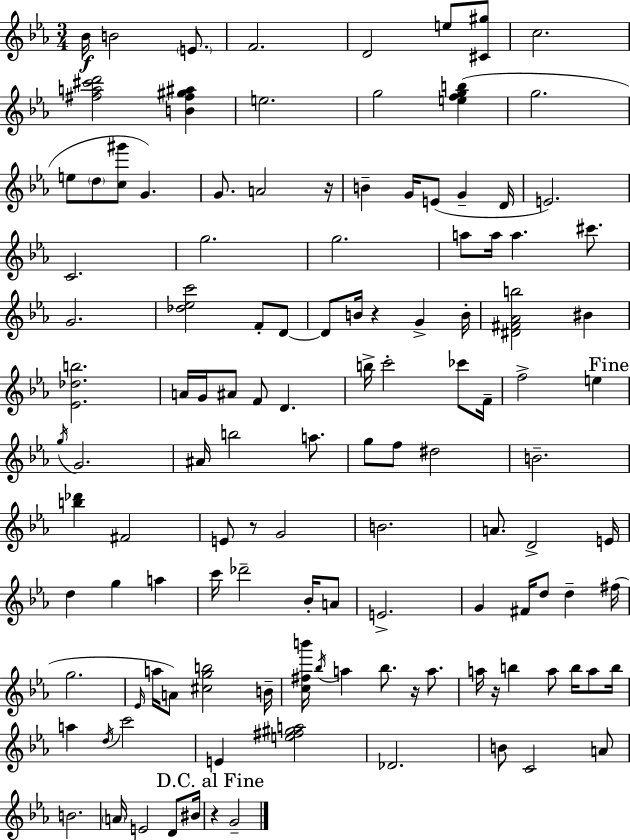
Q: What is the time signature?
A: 3/4